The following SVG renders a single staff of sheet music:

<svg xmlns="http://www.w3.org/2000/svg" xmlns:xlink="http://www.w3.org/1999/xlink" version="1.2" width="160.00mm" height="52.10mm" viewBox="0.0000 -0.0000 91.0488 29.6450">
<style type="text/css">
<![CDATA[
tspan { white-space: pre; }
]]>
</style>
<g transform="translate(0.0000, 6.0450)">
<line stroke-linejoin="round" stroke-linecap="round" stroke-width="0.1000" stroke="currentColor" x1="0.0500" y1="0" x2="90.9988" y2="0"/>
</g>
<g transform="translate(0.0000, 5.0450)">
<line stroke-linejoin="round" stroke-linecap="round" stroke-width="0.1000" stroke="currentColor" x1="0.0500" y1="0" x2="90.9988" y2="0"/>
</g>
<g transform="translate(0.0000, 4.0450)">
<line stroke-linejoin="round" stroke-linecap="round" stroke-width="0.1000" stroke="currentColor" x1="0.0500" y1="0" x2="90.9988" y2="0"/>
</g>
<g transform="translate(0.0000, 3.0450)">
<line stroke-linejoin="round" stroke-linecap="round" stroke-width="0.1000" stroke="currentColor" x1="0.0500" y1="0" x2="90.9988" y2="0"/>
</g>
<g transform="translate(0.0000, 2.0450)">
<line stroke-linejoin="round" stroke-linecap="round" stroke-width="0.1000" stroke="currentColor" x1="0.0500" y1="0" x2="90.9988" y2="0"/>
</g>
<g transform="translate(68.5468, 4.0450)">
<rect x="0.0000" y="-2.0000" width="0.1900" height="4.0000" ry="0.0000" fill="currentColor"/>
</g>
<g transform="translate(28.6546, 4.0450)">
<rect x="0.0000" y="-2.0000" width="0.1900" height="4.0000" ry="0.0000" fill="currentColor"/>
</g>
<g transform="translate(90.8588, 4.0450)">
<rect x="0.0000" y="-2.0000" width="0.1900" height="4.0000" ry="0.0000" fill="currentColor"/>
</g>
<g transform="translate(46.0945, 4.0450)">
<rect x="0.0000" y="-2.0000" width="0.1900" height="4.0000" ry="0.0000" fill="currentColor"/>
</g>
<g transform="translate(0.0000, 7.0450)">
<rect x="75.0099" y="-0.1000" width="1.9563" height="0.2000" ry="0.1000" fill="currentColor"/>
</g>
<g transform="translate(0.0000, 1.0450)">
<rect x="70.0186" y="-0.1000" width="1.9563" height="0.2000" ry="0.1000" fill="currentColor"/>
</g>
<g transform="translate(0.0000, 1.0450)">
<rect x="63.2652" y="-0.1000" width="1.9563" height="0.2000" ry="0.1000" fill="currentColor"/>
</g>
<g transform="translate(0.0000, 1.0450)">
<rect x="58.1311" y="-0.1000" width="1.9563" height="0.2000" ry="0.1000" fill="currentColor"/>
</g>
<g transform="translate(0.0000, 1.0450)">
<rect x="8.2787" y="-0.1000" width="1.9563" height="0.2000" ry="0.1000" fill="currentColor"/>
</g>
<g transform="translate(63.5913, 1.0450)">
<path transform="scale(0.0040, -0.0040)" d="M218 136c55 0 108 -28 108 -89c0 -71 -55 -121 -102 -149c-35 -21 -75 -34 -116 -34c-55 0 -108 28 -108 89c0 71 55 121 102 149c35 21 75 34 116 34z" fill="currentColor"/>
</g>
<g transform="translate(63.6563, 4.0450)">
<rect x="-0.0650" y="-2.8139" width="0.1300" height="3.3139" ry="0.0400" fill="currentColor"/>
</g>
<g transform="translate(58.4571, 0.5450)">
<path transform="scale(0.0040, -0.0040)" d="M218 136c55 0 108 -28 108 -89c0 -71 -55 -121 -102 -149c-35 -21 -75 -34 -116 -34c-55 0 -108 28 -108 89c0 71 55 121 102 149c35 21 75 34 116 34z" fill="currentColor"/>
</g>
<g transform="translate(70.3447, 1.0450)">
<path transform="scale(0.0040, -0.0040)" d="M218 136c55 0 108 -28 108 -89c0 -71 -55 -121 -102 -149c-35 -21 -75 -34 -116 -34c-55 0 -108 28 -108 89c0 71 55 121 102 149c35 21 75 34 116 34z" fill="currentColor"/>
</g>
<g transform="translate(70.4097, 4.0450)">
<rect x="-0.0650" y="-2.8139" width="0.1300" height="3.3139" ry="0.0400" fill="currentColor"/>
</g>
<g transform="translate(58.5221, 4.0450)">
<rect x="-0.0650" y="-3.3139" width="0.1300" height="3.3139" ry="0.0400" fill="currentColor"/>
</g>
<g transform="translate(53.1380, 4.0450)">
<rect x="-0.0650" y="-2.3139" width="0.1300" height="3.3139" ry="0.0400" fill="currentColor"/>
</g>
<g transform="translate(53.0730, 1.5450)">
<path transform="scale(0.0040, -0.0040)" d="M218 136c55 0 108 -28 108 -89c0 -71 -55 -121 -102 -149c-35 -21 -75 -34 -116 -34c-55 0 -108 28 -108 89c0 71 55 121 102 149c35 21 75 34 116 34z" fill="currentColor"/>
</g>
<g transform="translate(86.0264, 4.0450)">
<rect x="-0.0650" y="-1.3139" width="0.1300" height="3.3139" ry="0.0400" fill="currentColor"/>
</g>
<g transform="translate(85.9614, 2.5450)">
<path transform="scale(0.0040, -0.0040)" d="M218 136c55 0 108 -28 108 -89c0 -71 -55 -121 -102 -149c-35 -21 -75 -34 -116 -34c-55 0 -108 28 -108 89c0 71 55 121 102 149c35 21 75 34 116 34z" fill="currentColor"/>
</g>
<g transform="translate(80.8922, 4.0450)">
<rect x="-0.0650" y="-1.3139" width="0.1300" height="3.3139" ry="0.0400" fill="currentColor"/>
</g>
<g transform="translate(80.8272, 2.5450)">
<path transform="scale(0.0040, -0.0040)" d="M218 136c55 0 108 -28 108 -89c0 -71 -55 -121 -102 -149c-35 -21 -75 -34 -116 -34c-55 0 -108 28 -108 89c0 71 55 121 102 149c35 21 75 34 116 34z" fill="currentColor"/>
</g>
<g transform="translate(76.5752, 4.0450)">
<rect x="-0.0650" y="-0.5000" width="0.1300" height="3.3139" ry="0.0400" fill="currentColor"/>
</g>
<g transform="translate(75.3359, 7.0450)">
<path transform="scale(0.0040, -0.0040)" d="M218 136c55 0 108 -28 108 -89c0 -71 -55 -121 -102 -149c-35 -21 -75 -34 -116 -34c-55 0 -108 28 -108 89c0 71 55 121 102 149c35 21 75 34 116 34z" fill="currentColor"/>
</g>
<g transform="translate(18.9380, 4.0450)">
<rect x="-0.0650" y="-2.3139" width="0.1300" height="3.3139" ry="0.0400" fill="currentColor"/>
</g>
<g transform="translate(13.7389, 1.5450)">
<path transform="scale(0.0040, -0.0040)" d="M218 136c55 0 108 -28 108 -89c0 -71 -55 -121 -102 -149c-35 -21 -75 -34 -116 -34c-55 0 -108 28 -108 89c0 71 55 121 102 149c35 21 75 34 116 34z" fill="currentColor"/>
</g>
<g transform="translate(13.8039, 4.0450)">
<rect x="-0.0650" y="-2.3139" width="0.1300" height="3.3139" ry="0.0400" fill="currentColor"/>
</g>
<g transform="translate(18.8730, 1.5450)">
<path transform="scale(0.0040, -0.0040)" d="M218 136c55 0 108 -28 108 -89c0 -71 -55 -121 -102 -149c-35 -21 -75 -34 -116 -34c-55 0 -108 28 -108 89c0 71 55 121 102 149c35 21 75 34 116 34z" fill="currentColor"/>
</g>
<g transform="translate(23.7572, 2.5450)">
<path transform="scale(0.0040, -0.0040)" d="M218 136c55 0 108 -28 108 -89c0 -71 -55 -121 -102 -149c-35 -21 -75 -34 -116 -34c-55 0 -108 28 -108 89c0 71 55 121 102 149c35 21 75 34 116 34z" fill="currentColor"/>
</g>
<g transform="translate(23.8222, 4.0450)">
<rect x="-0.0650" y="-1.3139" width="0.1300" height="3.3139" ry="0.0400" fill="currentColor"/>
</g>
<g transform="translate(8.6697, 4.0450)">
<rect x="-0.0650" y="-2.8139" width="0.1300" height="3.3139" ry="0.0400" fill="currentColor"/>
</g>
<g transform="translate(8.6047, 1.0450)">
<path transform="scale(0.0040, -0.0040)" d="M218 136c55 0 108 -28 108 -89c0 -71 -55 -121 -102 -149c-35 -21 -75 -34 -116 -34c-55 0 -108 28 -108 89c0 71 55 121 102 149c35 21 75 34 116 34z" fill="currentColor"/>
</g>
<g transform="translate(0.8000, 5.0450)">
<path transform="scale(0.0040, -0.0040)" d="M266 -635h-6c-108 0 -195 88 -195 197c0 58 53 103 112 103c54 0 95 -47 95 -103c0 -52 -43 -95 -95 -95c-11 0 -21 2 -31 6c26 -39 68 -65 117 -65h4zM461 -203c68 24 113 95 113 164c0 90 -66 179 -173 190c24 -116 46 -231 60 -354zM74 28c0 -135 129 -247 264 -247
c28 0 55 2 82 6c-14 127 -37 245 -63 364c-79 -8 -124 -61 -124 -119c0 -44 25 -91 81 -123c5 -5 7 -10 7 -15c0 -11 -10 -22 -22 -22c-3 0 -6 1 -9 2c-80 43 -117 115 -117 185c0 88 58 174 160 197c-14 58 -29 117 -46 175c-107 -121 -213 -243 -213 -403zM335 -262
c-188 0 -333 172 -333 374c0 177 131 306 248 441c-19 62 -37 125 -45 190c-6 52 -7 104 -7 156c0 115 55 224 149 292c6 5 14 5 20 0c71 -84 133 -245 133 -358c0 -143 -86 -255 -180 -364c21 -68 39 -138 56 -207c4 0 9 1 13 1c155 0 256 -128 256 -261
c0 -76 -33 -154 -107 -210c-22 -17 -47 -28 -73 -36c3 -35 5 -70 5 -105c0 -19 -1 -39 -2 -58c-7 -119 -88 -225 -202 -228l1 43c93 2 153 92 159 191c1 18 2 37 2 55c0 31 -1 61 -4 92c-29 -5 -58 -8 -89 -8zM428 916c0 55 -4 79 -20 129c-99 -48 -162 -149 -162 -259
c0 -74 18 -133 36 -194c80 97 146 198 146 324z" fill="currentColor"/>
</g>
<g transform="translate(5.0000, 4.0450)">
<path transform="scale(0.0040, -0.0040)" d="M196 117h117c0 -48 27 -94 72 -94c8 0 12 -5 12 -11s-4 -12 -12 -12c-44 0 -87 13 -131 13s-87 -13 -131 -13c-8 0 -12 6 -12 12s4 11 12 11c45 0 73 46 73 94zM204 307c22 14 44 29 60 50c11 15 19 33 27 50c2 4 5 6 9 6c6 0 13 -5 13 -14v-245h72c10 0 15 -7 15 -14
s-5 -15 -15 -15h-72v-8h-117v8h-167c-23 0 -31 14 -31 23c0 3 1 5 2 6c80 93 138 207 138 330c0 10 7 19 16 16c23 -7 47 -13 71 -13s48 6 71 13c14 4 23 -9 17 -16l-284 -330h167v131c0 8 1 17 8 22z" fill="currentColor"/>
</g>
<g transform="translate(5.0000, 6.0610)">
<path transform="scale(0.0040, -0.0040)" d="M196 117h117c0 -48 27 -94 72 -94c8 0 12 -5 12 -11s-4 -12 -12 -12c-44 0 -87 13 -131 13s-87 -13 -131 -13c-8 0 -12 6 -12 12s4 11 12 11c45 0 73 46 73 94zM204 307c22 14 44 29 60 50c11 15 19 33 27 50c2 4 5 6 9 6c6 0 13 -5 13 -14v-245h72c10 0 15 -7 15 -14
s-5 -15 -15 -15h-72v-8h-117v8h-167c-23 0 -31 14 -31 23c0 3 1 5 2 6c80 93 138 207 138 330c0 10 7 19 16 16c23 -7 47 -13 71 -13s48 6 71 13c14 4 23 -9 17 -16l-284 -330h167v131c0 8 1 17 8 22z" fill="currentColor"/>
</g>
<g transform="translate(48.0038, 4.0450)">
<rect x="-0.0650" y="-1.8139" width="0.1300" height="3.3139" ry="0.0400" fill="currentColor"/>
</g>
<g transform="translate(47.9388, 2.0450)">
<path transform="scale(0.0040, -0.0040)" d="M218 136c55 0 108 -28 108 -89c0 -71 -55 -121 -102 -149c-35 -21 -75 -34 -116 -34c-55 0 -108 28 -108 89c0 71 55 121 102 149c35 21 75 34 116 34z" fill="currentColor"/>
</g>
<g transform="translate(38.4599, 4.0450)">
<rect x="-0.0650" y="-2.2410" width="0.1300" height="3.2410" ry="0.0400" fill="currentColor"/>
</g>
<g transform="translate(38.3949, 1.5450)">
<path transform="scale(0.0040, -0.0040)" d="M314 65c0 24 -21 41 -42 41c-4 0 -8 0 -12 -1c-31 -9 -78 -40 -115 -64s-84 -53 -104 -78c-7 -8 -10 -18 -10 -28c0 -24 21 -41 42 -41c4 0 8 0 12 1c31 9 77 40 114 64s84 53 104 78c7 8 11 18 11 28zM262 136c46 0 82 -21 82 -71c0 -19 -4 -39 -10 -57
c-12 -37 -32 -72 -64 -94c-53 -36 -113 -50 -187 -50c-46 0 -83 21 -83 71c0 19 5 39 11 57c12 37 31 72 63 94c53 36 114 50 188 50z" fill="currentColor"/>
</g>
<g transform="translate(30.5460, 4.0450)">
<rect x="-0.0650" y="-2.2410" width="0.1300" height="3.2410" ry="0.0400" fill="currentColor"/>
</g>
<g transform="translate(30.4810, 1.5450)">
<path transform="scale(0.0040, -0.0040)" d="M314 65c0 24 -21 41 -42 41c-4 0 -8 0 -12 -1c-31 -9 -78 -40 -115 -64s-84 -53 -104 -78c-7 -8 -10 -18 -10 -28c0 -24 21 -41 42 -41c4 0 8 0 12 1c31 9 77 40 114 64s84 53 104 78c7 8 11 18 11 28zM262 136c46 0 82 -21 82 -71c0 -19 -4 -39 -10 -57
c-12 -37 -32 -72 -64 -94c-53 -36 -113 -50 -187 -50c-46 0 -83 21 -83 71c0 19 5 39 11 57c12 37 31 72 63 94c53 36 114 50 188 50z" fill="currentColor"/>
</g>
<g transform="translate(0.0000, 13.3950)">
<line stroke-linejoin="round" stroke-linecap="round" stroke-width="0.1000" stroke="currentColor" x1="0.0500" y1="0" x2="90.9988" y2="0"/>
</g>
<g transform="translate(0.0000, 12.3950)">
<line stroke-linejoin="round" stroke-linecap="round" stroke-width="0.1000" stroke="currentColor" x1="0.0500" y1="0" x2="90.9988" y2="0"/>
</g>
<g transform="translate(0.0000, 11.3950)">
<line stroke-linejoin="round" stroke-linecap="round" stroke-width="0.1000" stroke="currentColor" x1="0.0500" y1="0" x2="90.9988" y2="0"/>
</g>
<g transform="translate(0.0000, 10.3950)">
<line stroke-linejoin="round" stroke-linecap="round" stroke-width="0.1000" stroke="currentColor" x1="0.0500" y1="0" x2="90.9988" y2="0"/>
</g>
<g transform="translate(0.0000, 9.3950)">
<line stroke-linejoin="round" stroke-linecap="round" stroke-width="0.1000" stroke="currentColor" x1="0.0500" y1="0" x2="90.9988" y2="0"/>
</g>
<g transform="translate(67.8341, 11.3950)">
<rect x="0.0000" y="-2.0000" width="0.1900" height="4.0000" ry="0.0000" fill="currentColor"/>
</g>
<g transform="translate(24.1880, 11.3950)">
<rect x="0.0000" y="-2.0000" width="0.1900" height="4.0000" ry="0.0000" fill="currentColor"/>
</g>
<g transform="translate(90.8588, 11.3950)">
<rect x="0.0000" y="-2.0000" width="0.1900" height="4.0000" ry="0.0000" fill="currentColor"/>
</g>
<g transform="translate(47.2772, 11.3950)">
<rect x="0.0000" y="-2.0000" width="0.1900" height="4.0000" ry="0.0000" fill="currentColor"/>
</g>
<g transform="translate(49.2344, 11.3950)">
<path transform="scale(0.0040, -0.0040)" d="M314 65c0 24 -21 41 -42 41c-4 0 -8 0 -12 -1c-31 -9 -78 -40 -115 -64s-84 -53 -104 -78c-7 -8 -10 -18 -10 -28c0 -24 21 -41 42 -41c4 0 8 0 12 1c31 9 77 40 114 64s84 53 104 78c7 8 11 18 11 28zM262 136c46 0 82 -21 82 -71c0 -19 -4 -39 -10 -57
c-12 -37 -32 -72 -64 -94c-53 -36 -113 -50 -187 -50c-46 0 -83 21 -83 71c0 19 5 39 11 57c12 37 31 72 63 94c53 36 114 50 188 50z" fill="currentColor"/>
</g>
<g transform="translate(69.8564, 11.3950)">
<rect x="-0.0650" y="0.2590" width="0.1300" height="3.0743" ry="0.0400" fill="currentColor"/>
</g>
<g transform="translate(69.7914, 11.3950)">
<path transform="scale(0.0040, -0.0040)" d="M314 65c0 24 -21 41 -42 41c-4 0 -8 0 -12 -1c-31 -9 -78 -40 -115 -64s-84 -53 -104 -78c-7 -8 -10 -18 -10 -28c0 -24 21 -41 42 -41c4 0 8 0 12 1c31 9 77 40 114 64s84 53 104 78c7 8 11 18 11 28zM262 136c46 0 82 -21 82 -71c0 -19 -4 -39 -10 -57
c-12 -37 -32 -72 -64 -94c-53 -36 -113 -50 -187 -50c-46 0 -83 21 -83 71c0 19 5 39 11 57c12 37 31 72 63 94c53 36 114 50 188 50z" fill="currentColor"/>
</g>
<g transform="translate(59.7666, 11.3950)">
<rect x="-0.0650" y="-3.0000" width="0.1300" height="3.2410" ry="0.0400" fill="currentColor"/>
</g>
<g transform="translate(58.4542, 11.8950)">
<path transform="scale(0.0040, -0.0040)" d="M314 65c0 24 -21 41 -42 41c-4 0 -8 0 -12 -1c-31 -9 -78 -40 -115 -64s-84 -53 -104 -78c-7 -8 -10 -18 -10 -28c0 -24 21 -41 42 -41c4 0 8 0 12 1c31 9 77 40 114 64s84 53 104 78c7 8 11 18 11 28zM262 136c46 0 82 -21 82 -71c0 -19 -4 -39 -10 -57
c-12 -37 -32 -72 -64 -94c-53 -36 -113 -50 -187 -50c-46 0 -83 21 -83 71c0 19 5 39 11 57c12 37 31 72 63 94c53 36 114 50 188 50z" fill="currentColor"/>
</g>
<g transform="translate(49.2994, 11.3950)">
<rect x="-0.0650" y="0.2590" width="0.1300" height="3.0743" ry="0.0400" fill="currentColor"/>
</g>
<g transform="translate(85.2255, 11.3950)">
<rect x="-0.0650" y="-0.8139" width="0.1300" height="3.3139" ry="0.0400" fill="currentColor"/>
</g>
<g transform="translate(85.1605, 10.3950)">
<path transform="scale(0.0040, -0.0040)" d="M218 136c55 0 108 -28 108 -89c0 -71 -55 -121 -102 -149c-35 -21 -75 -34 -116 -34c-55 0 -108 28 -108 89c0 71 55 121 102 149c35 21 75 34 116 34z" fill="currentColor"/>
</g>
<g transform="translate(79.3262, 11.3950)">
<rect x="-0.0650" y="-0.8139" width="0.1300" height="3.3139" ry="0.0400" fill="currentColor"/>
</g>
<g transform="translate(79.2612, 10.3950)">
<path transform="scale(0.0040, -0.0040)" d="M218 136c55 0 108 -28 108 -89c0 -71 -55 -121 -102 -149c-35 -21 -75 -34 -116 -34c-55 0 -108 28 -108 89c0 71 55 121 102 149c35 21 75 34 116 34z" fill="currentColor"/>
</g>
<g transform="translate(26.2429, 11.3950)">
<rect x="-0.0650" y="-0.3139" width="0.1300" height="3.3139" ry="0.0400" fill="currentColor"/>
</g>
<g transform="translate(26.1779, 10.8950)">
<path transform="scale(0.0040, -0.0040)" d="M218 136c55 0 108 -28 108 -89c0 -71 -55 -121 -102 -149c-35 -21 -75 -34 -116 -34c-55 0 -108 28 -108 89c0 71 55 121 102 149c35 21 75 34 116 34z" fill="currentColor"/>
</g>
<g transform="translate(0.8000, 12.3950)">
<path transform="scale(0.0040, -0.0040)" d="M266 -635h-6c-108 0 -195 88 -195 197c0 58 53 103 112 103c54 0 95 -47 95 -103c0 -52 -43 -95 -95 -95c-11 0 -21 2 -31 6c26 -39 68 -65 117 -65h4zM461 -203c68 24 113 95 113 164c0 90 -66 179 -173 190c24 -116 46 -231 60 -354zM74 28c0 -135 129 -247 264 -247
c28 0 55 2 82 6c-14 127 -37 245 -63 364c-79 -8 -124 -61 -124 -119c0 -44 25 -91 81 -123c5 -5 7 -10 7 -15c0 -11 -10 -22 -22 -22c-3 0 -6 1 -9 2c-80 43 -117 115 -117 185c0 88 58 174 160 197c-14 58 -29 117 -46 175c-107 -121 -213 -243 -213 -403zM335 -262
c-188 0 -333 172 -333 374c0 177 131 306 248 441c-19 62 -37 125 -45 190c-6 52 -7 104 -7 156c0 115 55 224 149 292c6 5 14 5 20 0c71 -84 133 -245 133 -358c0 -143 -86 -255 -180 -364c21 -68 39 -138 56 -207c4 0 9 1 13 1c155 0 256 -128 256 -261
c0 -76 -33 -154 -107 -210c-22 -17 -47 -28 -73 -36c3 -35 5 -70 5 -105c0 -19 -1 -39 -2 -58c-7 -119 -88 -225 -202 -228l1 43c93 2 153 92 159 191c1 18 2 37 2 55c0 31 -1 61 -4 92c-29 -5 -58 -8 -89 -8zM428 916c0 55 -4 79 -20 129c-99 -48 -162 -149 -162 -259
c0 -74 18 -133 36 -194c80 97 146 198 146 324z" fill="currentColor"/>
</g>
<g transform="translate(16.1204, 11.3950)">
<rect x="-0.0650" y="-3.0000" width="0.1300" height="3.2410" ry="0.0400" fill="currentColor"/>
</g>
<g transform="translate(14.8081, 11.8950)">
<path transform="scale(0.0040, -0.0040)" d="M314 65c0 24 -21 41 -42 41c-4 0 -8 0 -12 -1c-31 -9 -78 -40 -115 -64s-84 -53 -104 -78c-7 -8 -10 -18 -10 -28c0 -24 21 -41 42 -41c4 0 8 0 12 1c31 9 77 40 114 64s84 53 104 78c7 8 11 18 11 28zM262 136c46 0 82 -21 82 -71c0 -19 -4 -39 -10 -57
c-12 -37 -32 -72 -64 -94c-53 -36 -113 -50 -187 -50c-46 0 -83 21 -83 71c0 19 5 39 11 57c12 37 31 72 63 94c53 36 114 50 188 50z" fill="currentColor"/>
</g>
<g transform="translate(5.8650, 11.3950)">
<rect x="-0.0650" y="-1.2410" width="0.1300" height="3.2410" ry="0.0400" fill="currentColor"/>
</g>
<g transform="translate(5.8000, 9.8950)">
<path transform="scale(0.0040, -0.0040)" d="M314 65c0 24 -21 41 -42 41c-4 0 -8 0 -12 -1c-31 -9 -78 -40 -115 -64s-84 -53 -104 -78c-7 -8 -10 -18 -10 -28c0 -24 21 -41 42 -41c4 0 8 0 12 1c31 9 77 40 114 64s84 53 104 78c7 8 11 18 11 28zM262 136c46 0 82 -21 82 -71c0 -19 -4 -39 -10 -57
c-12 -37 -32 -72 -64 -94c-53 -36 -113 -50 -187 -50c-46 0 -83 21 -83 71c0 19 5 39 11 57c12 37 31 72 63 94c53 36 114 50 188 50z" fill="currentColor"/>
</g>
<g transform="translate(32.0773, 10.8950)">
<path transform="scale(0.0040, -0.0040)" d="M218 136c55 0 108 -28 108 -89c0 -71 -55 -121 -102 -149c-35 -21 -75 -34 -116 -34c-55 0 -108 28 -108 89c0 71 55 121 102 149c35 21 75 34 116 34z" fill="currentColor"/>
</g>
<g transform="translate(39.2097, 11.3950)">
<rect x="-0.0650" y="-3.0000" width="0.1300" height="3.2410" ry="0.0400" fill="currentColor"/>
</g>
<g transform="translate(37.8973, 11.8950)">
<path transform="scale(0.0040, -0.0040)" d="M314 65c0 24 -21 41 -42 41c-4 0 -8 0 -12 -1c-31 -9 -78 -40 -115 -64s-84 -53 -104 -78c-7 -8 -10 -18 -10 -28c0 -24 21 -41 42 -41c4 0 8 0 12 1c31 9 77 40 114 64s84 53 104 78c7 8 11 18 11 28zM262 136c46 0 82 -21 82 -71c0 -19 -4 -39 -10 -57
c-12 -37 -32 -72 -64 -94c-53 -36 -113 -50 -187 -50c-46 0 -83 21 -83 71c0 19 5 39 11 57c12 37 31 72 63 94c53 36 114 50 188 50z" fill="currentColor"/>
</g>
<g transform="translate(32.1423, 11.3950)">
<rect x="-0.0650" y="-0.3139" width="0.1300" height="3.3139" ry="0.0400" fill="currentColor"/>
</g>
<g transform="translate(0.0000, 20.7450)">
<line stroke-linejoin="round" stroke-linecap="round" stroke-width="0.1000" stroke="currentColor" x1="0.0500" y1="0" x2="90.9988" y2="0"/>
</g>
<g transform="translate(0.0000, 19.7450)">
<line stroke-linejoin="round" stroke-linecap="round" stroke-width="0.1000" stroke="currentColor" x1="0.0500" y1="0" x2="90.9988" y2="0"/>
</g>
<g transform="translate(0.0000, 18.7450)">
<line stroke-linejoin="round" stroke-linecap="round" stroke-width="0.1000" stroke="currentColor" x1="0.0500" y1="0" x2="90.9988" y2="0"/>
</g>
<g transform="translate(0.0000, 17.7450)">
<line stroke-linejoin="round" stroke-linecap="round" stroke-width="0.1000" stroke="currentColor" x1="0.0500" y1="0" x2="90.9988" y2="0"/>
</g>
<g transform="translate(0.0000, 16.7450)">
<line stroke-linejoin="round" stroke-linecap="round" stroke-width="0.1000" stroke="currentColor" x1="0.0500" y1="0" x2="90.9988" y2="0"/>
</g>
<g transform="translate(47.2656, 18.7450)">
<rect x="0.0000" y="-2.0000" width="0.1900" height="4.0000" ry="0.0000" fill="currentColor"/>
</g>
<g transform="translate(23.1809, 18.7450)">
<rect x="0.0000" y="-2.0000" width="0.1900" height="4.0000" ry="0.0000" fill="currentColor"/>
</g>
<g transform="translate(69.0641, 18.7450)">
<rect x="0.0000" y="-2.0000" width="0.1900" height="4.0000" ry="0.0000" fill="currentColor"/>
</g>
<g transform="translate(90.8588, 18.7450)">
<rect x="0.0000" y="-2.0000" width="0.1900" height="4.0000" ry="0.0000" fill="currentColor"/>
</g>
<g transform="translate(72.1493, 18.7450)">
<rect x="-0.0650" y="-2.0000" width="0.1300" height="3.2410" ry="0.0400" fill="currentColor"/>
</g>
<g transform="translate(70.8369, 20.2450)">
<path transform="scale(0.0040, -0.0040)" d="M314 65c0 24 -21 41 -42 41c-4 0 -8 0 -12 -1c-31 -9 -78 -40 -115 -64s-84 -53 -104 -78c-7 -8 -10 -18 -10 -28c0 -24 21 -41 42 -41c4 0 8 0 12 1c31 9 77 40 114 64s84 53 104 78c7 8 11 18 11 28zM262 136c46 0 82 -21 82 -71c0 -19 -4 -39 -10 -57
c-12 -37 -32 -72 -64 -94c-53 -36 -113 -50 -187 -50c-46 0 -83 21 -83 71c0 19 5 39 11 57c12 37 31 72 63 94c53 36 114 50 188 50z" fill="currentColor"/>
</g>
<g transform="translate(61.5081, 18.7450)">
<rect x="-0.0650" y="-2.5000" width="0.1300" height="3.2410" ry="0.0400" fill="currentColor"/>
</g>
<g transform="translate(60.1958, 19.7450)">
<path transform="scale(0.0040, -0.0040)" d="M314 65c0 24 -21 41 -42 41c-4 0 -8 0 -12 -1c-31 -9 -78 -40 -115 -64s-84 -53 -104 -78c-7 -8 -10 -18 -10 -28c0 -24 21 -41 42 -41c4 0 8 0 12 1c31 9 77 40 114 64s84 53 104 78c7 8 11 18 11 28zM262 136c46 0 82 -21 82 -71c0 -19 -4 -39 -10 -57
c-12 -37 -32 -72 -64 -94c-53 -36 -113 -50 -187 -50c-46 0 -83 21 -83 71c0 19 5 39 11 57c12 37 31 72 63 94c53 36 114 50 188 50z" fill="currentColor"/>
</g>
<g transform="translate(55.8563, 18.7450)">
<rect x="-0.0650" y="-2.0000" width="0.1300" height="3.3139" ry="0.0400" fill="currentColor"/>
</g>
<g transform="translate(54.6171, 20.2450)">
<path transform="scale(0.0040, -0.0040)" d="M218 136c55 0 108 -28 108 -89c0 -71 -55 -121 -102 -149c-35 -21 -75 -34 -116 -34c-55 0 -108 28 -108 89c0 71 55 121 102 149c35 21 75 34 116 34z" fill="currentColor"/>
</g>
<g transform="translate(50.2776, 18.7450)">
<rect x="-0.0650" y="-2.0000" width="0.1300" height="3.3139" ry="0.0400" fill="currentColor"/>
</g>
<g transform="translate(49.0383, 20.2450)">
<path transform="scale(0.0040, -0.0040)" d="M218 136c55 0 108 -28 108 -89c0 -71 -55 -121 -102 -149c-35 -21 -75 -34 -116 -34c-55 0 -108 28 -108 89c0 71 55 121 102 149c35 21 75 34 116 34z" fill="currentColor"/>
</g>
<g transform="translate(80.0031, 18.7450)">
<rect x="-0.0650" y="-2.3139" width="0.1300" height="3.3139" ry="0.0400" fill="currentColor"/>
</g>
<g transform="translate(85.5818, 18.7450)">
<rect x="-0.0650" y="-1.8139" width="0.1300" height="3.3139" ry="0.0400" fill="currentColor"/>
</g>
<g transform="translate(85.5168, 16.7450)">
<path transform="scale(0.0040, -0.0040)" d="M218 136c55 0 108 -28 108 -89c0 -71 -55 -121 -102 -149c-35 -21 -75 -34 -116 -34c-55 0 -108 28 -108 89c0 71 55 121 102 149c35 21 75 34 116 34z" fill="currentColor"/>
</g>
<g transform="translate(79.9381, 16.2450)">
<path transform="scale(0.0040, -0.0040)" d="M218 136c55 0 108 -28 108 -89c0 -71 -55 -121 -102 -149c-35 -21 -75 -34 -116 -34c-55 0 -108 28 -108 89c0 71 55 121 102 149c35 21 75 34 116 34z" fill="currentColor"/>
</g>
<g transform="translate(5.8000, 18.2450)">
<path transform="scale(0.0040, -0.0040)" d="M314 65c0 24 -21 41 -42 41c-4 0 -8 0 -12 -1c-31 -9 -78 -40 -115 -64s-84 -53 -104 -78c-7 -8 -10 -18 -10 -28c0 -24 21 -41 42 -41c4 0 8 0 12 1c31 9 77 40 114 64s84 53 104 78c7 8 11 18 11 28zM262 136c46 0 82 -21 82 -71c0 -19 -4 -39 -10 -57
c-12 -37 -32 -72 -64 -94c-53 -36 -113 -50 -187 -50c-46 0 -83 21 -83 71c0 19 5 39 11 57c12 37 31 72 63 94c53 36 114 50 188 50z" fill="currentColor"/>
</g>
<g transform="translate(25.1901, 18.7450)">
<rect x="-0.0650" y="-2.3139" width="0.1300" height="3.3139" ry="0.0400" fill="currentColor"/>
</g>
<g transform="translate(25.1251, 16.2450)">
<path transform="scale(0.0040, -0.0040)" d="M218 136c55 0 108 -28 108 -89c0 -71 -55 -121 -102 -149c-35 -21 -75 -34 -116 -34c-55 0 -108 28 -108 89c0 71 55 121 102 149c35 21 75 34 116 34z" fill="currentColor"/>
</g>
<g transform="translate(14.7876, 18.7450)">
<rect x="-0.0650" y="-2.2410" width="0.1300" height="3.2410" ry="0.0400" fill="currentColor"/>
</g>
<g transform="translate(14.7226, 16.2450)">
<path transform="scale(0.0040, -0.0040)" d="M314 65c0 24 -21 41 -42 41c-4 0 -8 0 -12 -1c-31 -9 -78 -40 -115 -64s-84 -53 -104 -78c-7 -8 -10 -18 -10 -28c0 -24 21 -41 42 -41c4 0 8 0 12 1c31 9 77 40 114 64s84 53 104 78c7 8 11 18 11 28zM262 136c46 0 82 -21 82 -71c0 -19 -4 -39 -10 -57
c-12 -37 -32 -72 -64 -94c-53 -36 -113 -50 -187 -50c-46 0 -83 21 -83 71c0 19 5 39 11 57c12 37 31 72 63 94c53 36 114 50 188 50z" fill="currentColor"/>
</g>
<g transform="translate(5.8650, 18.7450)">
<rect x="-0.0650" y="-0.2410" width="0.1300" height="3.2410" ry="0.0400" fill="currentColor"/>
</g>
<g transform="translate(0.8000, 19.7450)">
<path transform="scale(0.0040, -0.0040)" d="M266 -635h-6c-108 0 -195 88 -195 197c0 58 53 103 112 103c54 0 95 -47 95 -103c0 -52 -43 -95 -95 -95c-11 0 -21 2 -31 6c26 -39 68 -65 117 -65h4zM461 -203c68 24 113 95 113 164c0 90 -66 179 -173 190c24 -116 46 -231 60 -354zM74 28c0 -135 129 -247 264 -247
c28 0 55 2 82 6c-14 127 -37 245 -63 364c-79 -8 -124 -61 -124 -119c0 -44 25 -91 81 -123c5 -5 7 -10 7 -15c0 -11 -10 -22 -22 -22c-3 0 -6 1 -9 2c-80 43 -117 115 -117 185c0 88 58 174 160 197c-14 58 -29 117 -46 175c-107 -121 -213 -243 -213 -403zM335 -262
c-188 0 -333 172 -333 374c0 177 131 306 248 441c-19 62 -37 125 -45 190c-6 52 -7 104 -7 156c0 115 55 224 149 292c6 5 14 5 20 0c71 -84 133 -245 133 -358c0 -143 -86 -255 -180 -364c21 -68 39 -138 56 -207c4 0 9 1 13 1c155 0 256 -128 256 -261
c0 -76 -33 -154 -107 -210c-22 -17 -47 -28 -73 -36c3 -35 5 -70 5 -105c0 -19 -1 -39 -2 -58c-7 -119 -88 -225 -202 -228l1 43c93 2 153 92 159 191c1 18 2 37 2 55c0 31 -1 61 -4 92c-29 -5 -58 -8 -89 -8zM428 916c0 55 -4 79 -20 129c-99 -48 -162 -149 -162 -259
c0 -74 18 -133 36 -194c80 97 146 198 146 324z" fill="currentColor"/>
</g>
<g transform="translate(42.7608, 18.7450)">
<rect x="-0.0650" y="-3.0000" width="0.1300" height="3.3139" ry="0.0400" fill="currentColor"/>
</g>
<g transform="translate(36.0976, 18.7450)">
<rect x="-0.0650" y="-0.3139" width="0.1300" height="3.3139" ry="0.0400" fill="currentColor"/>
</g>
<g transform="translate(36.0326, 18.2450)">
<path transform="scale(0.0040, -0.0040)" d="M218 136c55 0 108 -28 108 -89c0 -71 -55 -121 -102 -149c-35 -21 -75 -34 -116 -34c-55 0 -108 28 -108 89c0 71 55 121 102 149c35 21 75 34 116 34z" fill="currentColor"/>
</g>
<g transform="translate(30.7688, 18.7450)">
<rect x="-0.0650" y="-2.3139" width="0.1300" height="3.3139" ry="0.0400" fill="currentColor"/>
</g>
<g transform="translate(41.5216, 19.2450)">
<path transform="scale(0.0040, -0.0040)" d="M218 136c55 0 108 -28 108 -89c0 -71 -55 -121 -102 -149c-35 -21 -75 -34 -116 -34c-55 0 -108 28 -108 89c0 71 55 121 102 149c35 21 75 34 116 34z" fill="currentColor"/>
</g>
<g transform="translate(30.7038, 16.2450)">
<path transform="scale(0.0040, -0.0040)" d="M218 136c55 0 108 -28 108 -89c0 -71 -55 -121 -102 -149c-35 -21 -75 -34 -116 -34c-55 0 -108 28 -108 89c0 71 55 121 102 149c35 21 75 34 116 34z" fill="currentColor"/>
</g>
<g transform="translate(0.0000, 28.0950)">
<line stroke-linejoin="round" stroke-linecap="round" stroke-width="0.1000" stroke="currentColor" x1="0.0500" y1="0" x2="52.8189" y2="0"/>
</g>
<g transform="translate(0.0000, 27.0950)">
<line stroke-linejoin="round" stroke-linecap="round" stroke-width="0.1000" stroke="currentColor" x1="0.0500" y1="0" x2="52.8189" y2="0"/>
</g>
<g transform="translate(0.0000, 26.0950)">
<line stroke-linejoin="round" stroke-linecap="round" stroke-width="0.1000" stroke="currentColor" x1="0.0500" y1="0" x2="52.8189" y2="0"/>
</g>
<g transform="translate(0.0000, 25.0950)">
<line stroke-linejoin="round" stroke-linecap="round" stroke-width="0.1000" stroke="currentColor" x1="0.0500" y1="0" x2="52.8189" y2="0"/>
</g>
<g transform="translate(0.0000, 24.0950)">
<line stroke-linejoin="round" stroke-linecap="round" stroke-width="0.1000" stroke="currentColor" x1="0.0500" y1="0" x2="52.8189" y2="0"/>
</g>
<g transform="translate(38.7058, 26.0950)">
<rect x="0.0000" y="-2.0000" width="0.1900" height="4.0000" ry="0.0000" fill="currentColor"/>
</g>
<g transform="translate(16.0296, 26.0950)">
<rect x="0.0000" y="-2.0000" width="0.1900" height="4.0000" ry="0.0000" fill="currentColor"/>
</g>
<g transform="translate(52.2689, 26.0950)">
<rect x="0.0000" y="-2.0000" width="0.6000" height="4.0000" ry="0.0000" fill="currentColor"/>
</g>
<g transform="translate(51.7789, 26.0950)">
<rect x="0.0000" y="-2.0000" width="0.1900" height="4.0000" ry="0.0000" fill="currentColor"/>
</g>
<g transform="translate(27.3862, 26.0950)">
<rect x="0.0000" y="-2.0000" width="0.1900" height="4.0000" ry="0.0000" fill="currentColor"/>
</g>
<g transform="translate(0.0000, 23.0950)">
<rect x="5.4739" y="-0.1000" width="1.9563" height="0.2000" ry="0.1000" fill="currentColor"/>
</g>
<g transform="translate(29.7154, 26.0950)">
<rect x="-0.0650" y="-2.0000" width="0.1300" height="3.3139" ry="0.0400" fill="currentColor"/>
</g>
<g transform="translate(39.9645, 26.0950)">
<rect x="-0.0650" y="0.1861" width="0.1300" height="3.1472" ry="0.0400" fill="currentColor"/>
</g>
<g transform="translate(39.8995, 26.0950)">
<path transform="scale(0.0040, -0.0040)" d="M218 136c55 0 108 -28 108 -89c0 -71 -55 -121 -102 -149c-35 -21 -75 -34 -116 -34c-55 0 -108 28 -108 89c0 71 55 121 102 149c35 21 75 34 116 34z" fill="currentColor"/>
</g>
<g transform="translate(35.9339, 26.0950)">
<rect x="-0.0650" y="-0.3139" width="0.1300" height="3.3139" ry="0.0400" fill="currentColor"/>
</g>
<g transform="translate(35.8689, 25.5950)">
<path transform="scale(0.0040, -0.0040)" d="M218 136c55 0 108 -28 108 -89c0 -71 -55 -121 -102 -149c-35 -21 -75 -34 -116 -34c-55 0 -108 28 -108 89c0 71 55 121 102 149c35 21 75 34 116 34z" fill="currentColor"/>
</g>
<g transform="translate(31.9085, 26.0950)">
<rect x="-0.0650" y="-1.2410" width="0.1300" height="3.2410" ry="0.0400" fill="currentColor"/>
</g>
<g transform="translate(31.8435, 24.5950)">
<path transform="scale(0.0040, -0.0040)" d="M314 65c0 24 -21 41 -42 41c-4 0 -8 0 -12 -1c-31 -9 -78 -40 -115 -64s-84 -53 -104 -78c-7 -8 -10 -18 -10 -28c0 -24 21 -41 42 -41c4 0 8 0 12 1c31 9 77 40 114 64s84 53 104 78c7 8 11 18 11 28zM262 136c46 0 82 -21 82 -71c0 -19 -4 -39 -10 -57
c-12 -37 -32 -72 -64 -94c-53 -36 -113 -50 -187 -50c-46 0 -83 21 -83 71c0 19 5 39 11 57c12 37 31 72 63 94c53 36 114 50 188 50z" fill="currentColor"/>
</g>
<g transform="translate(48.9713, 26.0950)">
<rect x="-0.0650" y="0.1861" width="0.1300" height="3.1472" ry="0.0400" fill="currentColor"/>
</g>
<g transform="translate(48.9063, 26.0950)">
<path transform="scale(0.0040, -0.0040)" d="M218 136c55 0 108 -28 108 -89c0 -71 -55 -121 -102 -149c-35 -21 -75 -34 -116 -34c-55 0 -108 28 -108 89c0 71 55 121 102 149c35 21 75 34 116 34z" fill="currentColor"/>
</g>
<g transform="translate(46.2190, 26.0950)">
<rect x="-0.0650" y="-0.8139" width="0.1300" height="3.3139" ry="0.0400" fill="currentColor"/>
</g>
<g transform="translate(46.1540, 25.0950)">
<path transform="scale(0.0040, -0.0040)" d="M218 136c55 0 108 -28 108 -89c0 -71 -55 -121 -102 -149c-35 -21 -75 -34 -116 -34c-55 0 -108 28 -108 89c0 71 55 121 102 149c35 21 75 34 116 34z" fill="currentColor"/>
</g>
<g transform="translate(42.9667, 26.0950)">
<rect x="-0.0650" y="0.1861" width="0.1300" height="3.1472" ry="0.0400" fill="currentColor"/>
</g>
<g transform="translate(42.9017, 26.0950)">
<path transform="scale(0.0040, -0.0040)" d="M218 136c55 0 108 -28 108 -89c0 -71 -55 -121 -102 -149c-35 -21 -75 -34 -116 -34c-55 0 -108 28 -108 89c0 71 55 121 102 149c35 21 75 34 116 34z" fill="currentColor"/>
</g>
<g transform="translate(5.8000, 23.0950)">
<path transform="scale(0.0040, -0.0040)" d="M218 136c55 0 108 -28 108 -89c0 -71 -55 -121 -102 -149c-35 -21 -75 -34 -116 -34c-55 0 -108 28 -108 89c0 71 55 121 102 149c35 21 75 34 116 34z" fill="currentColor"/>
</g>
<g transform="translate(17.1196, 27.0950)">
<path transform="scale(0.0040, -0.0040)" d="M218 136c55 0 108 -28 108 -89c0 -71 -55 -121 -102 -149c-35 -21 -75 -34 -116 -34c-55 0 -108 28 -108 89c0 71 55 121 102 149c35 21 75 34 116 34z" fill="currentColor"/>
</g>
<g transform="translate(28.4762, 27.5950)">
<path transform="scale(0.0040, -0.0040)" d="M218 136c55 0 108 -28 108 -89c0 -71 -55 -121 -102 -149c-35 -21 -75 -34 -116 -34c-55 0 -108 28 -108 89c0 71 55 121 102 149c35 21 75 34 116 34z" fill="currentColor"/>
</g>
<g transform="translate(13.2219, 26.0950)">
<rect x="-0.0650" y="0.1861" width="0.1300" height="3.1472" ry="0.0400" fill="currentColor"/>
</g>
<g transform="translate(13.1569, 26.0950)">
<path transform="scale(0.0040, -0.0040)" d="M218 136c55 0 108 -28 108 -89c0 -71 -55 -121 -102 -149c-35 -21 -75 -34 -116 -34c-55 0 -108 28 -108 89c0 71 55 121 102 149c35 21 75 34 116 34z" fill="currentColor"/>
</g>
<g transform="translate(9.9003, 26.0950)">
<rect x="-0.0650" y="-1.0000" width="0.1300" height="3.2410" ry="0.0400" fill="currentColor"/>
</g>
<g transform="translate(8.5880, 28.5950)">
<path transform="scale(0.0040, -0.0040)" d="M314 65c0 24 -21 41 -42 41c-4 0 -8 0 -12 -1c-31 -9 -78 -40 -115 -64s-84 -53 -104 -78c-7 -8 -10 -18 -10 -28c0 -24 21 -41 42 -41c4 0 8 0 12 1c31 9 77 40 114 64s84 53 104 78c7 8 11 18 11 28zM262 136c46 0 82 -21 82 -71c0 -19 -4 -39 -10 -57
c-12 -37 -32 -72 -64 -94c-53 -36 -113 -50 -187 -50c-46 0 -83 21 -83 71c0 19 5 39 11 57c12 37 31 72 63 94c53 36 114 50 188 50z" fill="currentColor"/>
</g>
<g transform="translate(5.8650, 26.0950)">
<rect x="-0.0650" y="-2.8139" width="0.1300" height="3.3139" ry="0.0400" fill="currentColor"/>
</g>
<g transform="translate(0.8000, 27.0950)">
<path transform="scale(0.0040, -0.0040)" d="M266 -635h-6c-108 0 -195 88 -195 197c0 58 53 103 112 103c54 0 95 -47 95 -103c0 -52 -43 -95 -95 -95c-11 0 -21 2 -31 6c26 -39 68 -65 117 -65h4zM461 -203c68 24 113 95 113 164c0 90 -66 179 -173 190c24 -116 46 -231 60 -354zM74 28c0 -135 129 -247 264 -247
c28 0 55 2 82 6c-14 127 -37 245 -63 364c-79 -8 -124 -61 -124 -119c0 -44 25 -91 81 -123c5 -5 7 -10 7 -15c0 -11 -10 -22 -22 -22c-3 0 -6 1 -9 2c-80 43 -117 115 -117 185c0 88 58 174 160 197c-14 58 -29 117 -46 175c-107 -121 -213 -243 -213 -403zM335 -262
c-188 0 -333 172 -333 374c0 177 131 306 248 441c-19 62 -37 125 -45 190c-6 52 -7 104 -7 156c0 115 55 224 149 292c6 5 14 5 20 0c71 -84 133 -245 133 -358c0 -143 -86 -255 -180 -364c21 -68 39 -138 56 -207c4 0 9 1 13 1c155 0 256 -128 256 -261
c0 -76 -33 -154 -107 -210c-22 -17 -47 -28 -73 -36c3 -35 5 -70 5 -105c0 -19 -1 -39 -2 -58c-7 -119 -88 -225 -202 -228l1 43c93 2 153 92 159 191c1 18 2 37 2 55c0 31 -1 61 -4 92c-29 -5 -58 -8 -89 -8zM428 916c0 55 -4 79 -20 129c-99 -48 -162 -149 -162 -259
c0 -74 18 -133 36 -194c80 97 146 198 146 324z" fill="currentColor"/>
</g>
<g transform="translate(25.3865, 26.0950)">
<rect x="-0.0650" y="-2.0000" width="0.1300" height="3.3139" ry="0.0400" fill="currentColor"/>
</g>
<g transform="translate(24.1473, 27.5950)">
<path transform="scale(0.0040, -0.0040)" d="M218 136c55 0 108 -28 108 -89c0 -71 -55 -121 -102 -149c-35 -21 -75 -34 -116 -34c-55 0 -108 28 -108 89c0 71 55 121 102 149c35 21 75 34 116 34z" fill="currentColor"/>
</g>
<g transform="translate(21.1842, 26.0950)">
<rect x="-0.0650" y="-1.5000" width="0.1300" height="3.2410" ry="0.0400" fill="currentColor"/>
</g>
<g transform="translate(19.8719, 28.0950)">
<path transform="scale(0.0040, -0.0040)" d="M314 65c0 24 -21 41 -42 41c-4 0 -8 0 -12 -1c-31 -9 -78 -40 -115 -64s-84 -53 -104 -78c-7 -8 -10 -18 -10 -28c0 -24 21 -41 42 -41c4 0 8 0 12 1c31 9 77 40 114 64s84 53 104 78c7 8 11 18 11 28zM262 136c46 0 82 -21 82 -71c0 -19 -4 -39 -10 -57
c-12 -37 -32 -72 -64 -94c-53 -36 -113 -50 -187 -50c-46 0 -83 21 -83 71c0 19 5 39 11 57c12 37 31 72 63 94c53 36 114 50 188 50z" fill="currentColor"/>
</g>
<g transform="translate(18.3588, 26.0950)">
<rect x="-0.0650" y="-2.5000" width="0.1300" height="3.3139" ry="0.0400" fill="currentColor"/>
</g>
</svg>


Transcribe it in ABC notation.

X:1
T:
M:4/4
L:1/8
K:C
a2 g2 g2 e2 | g4 g4 | f2 g2 b2 a2 | a2 C2 e2 e2 |
e4 A4 | c2 c2 A4 | B4 A4 | B4 d2 d2 |
c4 g4 | g2 g2 c2 A2 | F2 F2 G4 | F4 g2 f2 |
a2 D4 B2 | G2 E4 F2 | F2 e4 c2 | B2 B2 d2 B2 |]